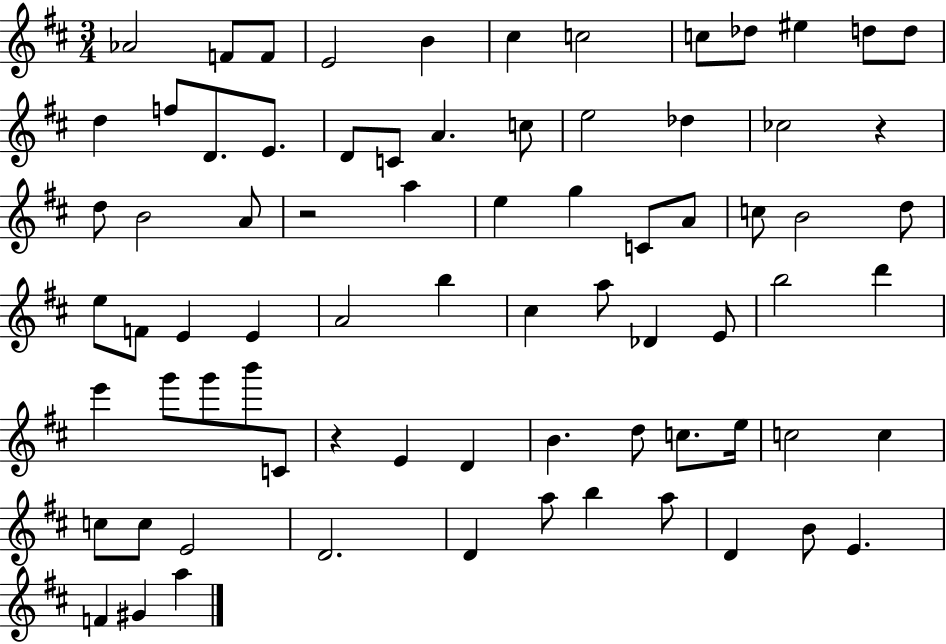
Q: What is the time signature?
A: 3/4